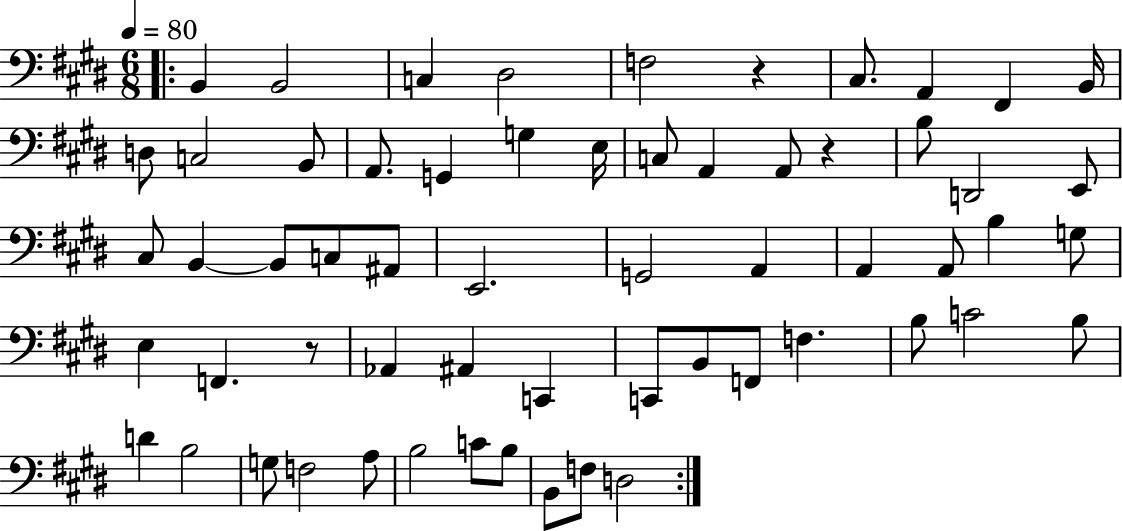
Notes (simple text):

B2/q B2/h C3/q D#3/h F3/h R/q C#3/e. A2/q F#2/q B2/s D3/e C3/h B2/e A2/e. G2/q G3/q E3/s C3/e A2/q A2/e R/q B3/e D2/h E2/e C#3/e B2/q B2/e C3/e A#2/e E2/h. G2/h A2/q A2/q A2/e B3/q G3/e E3/q F2/q. R/e Ab2/q A#2/q C2/q C2/e B2/e F2/e F3/q. B3/e C4/h B3/e D4/q B3/h G3/e F3/h A3/e B3/h C4/e B3/e B2/e F3/e D3/h